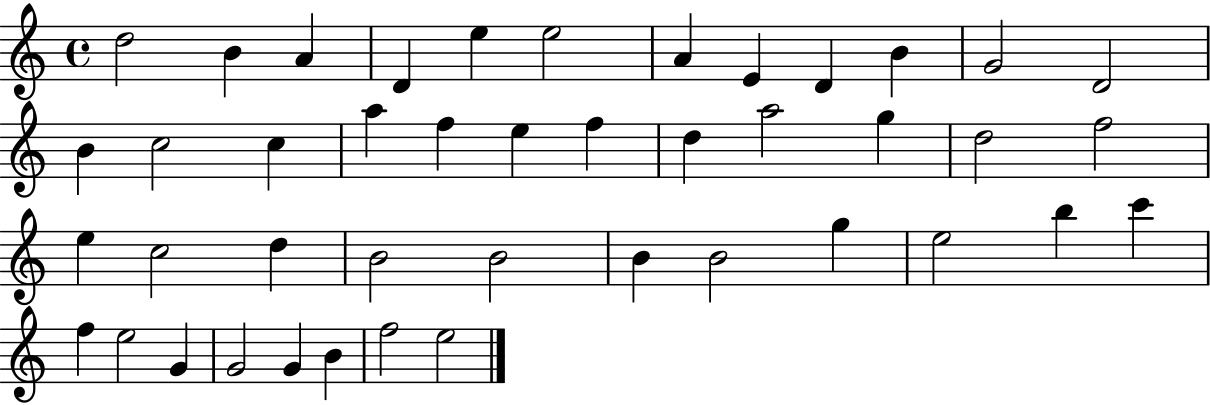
{
  \clef treble
  \time 4/4
  \defaultTimeSignature
  \key c \major
  d''2 b'4 a'4 | d'4 e''4 e''2 | a'4 e'4 d'4 b'4 | g'2 d'2 | \break b'4 c''2 c''4 | a''4 f''4 e''4 f''4 | d''4 a''2 g''4 | d''2 f''2 | \break e''4 c''2 d''4 | b'2 b'2 | b'4 b'2 g''4 | e''2 b''4 c'''4 | \break f''4 e''2 g'4 | g'2 g'4 b'4 | f''2 e''2 | \bar "|."
}